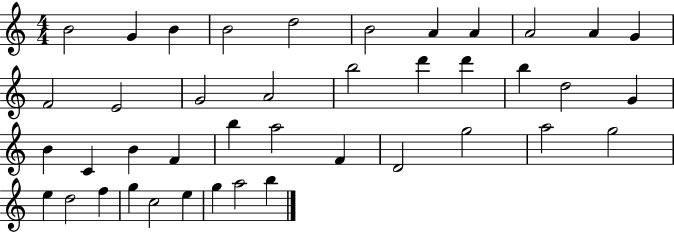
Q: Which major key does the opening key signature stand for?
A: C major